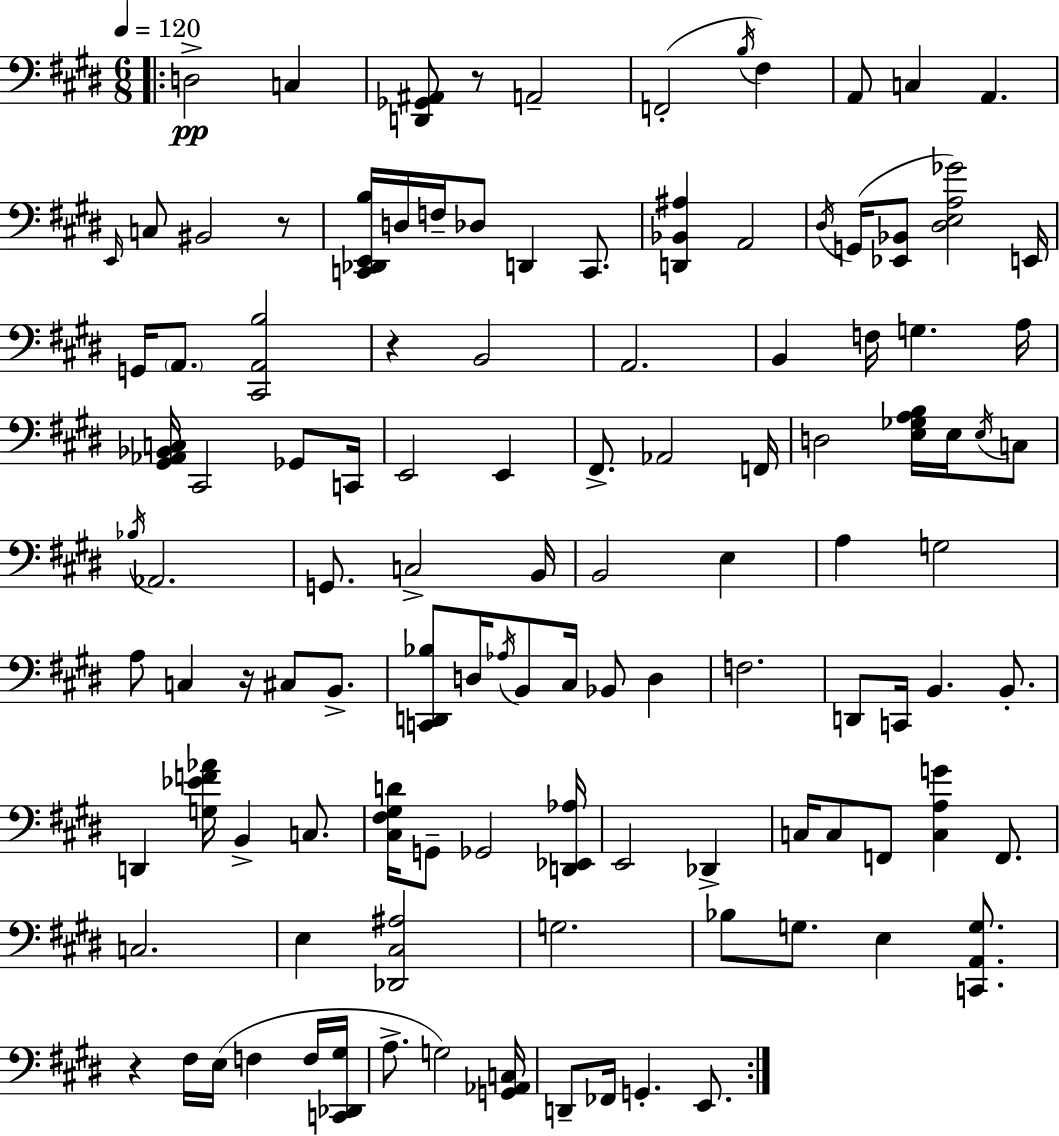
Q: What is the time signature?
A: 6/8